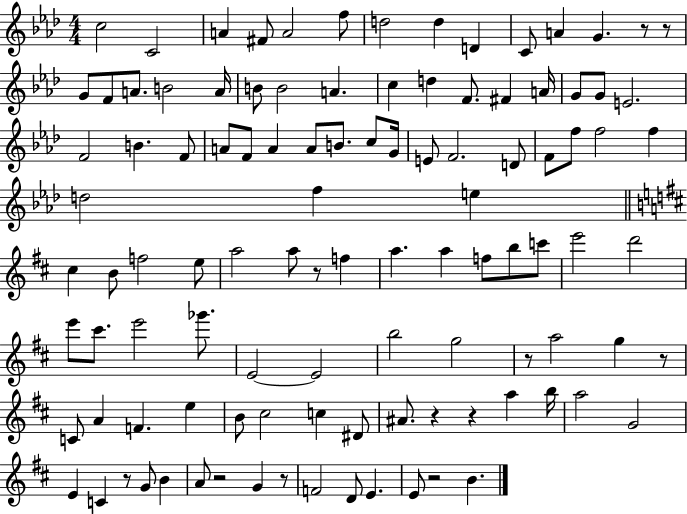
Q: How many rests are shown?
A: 11